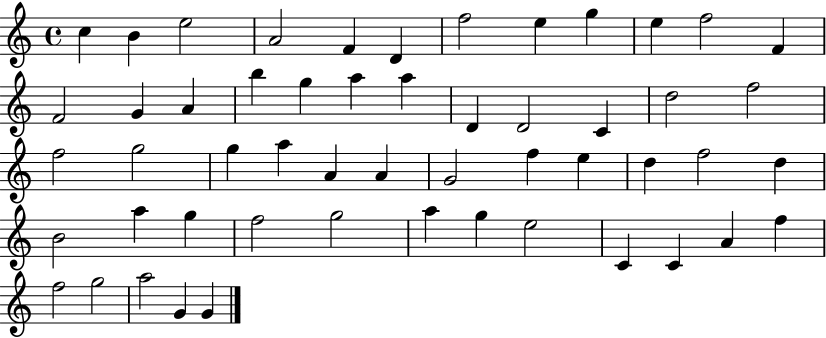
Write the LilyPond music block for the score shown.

{
  \clef treble
  \time 4/4
  \defaultTimeSignature
  \key c \major
  c''4 b'4 e''2 | a'2 f'4 d'4 | f''2 e''4 g''4 | e''4 f''2 f'4 | \break f'2 g'4 a'4 | b''4 g''4 a''4 a''4 | d'4 d'2 c'4 | d''2 f''2 | \break f''2 g''2 | g''4 a''4 a'4 a'4 | g'2 f''4 e''4 | d''4 f''2 d''4 | \break b'2 a''4 g''4 | f''2 g''2 | a''4 g''4 e''2 | c'4 c'4 a'4 f''4 | \break f''2 g''2 | a''2 g'4 g'4 | \bar "|."
}